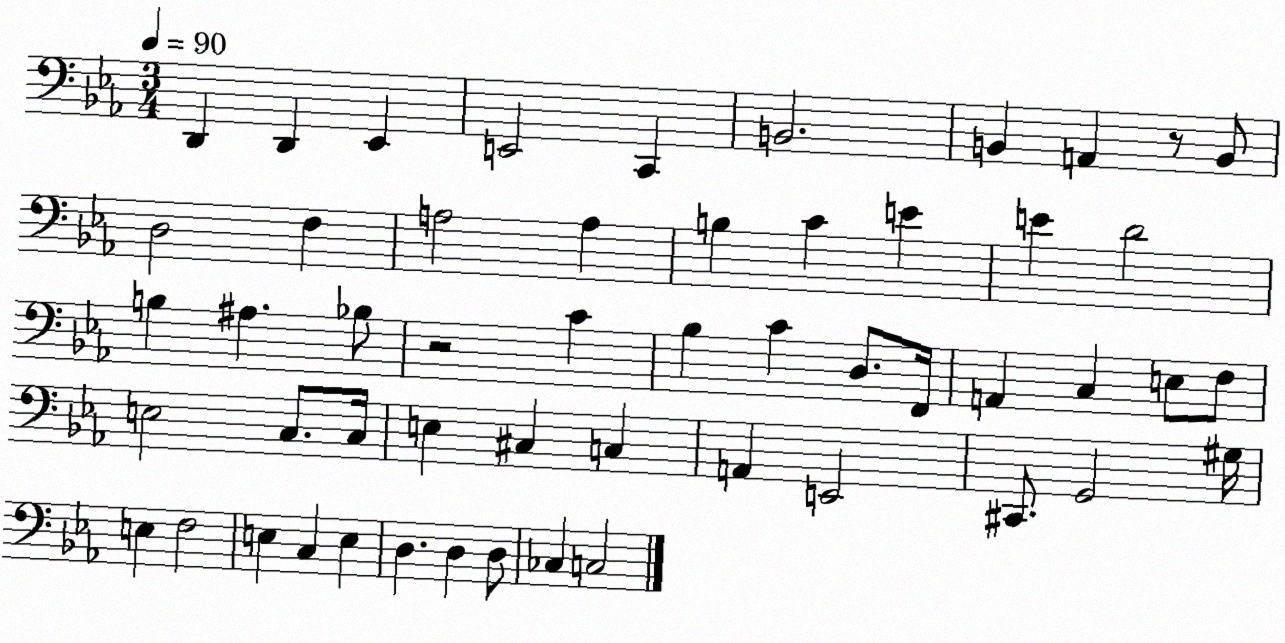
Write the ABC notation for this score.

X:1
T:
M:3/4
L:1/8
Q:1/4=90
K:Eb clef=bass
D,,2 D,,2 E,,2 | =E,,4 C,,2 | =B,,6 | =B,,2 =A,,2 z =B,, |
D,4 F,2 | =A,4 =A,2 | =B,2 C2 =E2 | =E2 D4 |
=B,2 ^A,3 _B, | z4 C2 | B,2 C2 D,3/2 F,,/2 | =A,,2 C,2 =E, F, |
=E,4 C,3/2 C,/2 | =E,2 ^C,2 =C,2 | =A,,2 =E,,4 | ^C,,3/2 G,,4 ^G,/2 |
=E,2 F,4 | =E,2 C,2 =E,2 | D,3 D,2 D, | _C,2 =C,4 |]